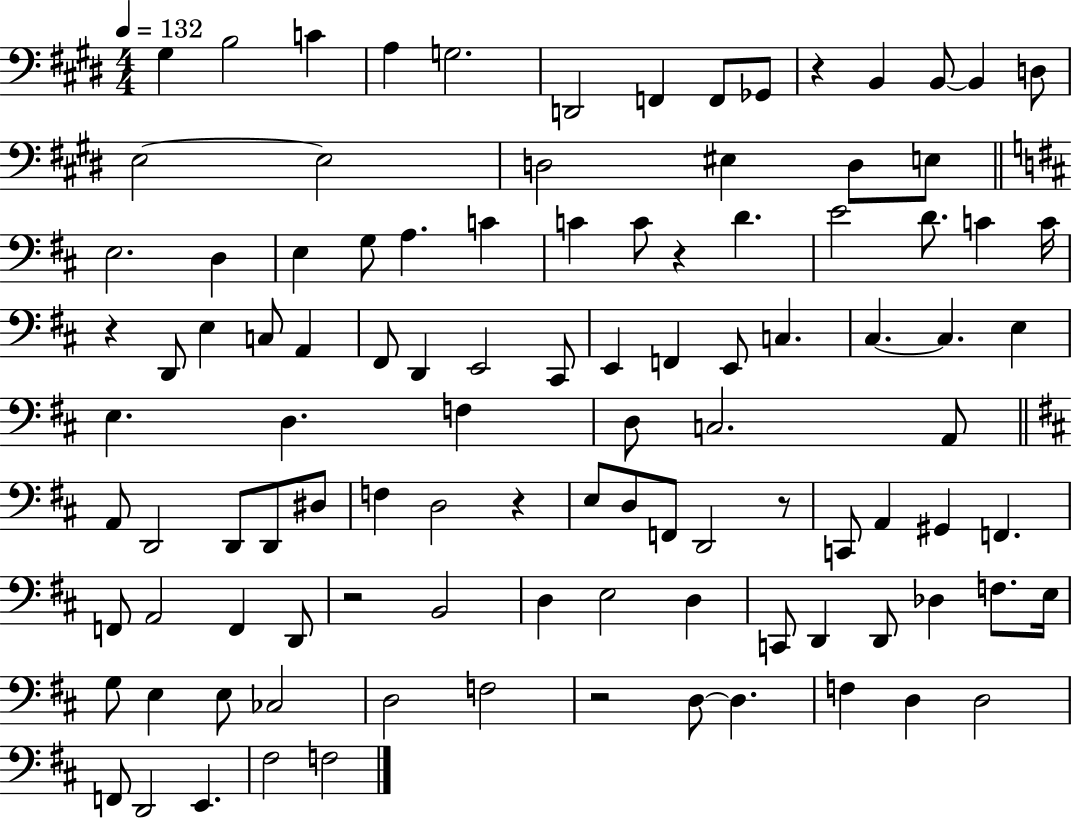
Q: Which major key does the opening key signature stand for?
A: E major